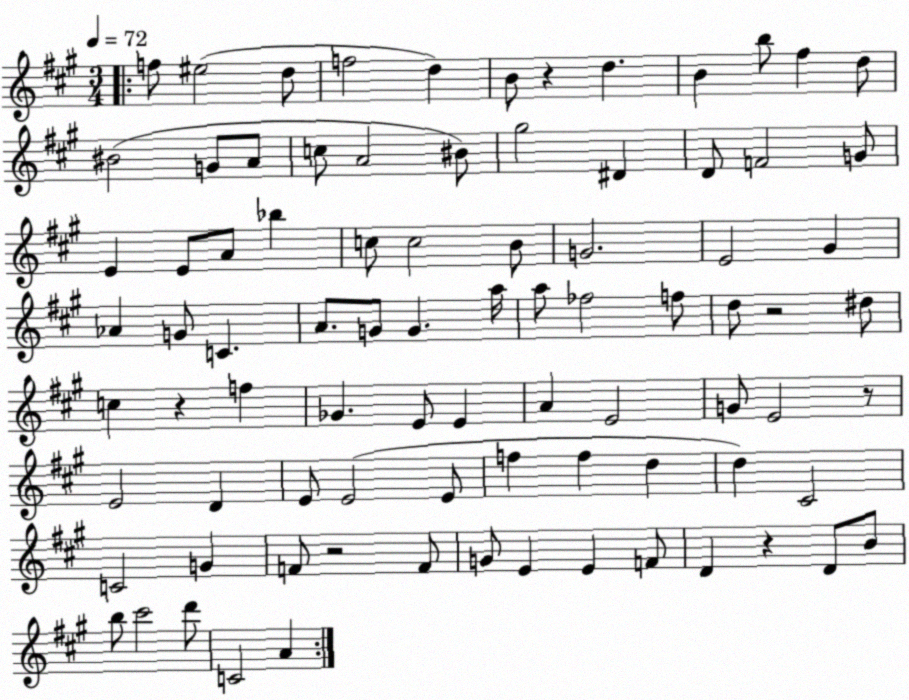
X:1
T:
M:3/4
L:1/8
Q:1/4=72
K:A
|: =f (^e4 d | =f4 d2) | B z2 d3 | B2 b f2 d |
(^B4 =G A | =c A4 ^B) | g4 ^D2 | D =F4 =G |
E2 E A _b2 | =c =c4 B | =G6 | E4 G2 |
_A2 =G =C3 | A3/2 =G =G3 a/2 | a _f4 =f | d z4 ^d |
=c2 z2 =f2 | _G3 E E2 | A2 E4 | =G E4 z |
E4 D2 | E (E4 E | =f2 =f2 d2 | d2) C4 |
=C4 =G2 | =F z4 =F | =G E2 E2 =F | D2 z2 D B |
b c'4 d' | =C4 A2 :|